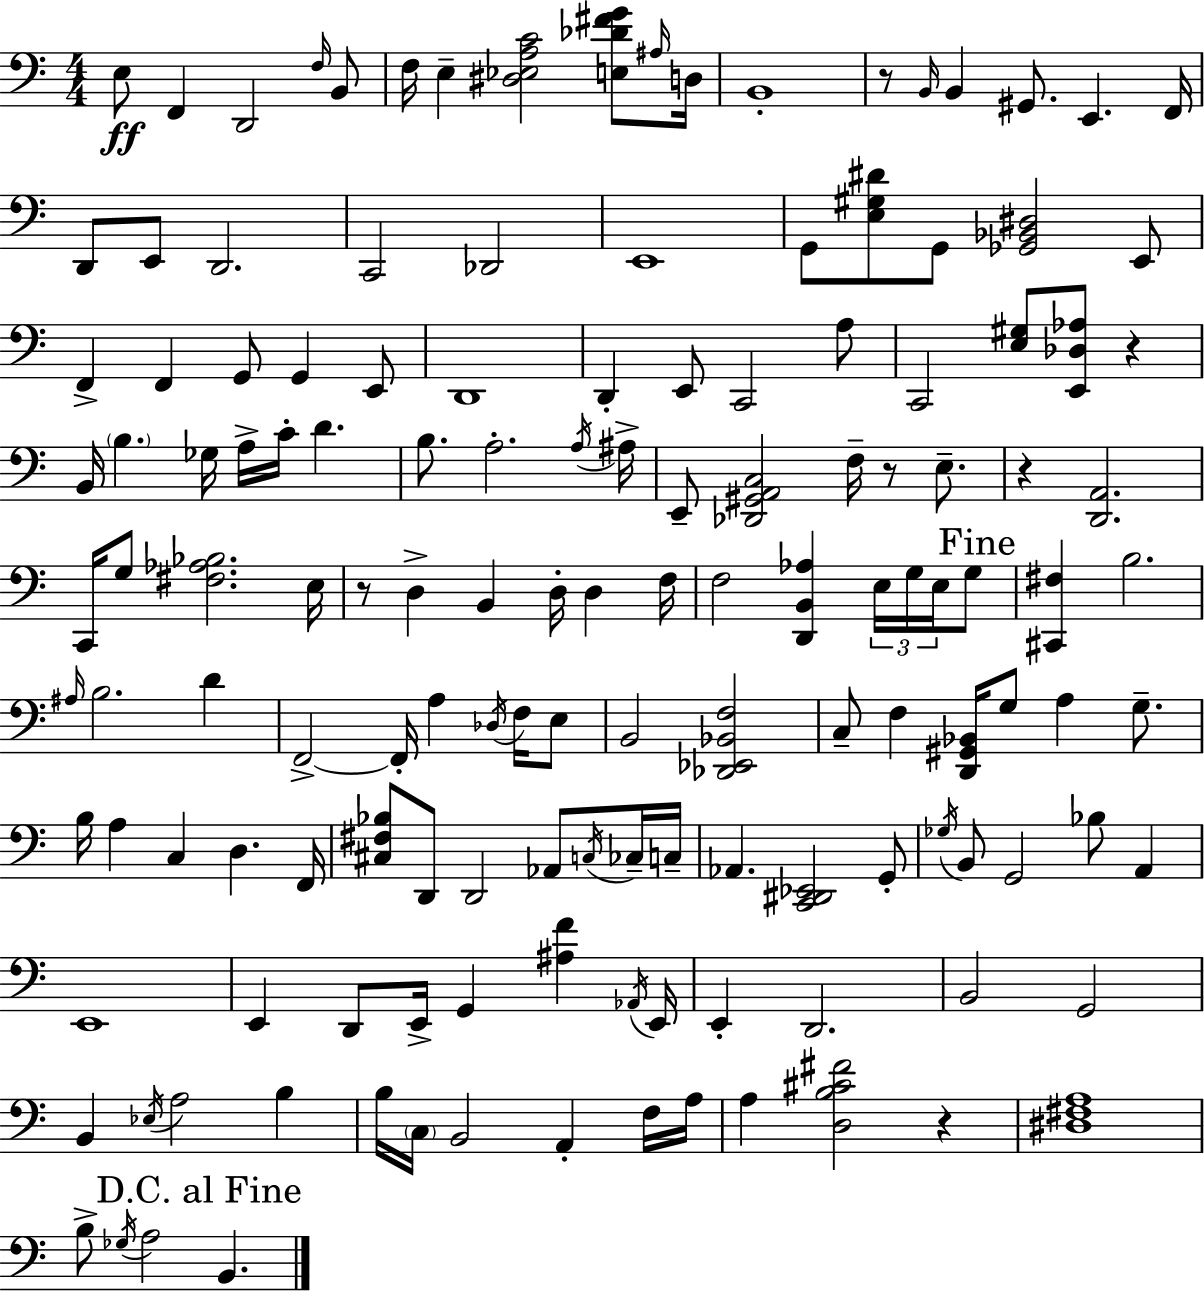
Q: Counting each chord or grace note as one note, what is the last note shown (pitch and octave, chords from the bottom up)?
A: B2